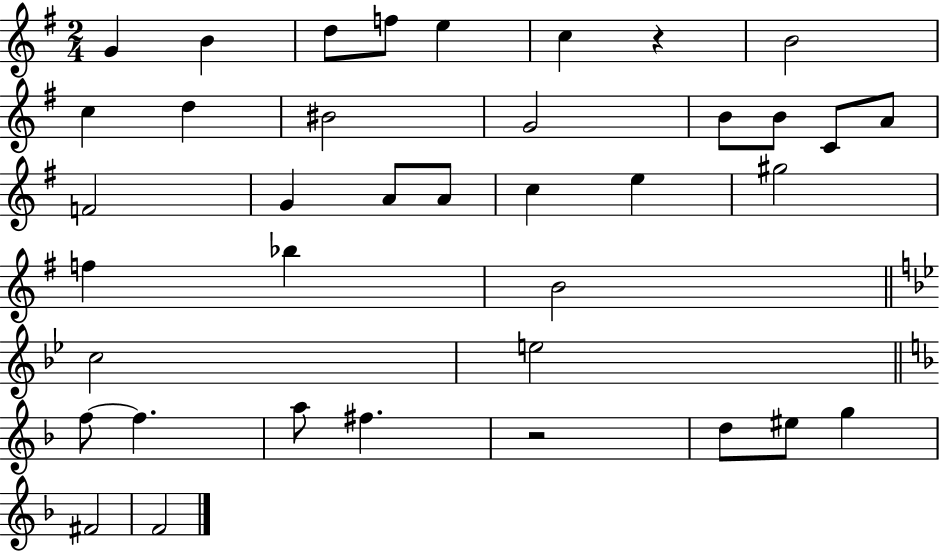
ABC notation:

X:1
T:
M:2/4
L:1/8
K:G
G2 B2 | d =f e2 | c2 z2 | B4 |
c2 d2 | ^B4 | G4 | B B C A |
=F4 | G2 A A | c2 e2 | ^g4 |
=f2 _b2 | B4 ||
K:Gm
c4 | =e4 ||
K:Dm
f- f3 | a ^f3 | z4 | d ^e g2 |
^F4 | F4 |]